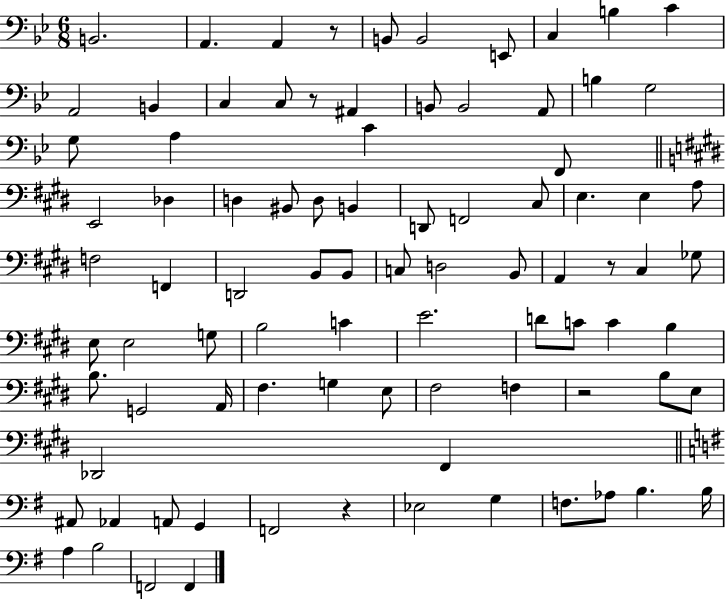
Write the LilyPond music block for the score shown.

{
  \clef bass
  \numericTimeSignature
  \time 6/8
  \key bes \major
  b,2. | a,4. a,4 r8 | b,8 b,2 e,8 | c4 b4 c'4 | \break a,2 b,4 | c4 c8 r8 ais,4 | b,8 b,2 a,8 | b4 g2 | \break g8 a4 c'4 f,8 | \bar "||" \break \key e \major e,2 des4 | d4 bis,8 d8 b,4 | d,8 f,2 cis8 | e4. e4 a8 | \break f2 f,4 | d,2 b,8 b,8 | c8 d2 b,8 | a,4 r8 cis4 ges8 | \break e8 e2 g8 | b2 c'4 | e'2. | d'8 c'8 c'4 b4 | \break b8. g,2 a,16 | fis4. g4 e8 | fis2 f4 | r2 b8 e8 | \break des,2 fis,4 | \bar "||" \break \key g \major ais,8 aes,4 a,8 g,4 | f,2 r4 | ees2 g4 | f8. aes8 b4. b16 | \break a4 b2 | f,2 f,4 | \bar "|."
}